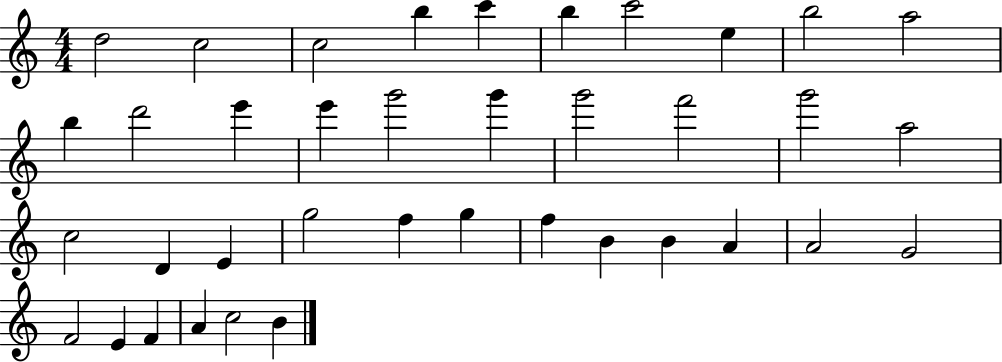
{
  \clef treble
  \numericTimeSignature
  \time 4/4
  \key c \major
  d''2 c''2 | c''2 b''4 c'''4 | b''4 c'''2 e''4 | b''2 a''2 | \break b''4 d'''2 e'''4 | e'''4 g'''2 g'''4 | g'''2 f'''2 | g'''2 a''2 | \break c''2 d'4 e'4 | g''2 f''4 g''4 | f''4 b'4 b'4 a'4 | a'2 g'2 | \break f'2 e'4 f'4 | a'4 c''2 b'4 | \bar "|."
}